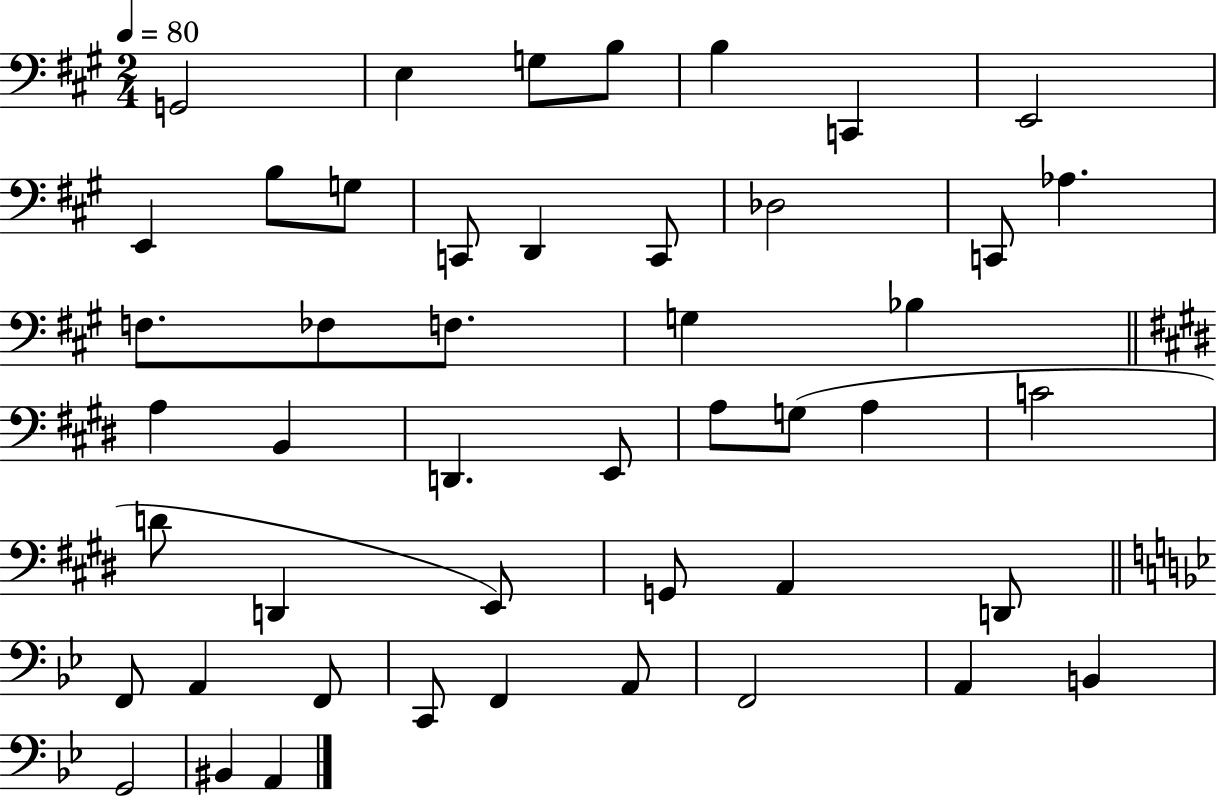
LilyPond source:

{
  \clef bass
  \numericTimeSignature
  \time 2/4
  \key a \major
  \tempo 4 = 80
  g,2 | e4 g8 b8 | b4 c,4 | e,2 | \break e,4 b8 g8 | c,8 d,4 c,8 | des2 | c,8 aes4. | \break f8. fes8 f8. | g4 bes4 | \bar "||" \break \key e \major a4 b,4 | d,4. e,8 | a8 g8( a4 | c'2 | \break d'8 d,4 e,8) | g,8 a,4 d,8 | \bar "||" \break \key g \minor f,8 a,4 f,8 | c,8 f,4 a,8 | f,2 | a,4 b,4 | \break g,2 | bis,4 a,4 | \bar "|."
}